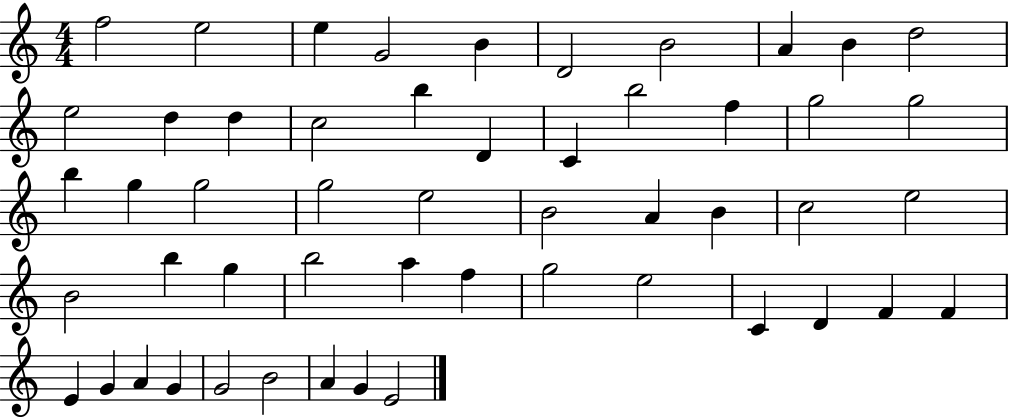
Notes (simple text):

F5/h E5/h E5/q G4/h B4/q D4/h B4/h A4/q B4/q D5/h E5/h D5/q D5/q C5/h B5/q D4/q C4/q B5/h F5/q G5/h G5/h B5/q G5/q G5/h G5/h E5/h B4/h A4/q B4/q C5/h E5/h B4/h B5/q G5/q B5/h A5/q F5/q G5/h E5/h C4/q D4/q F4/q F4/q E4/q G4/q A4/q G4/q G4/h B4/h A4/q G4/q E4/h